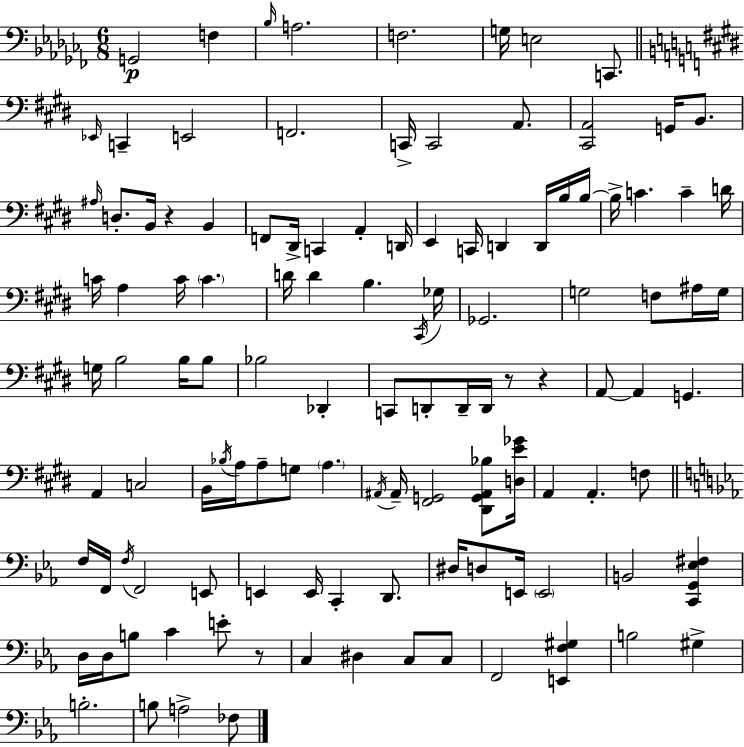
{
  \clef bass
  \numericTimeSignature
  \time 6/8
  \key aes \minor
  g,2\p f4 | \grace { bes16 } a2. | f2. | g16 e2 c,8. | \break \bar "||" \break \key e \major \grace { ees,16 } c,4-- e,2 | f,2. | c,16-> c,2 a,8. | <cis, a,>2 g,16 b,8. | \break \grace { ais16 } d8.-. b,16 r4 b,4 | f,8 dis,16-> c,4 a,4-. d,16 | e,4 c,16 d,4 d,16 b16 b16~ | b16-> c'4. c'4-- d'16 | \break c'16 a4 c'16 \parenthesize c'4. | d'16 d'4 b4. \acciaccatura { cis,16 } ges16 | ges,2. | g2 f8 ais16 g16 | \break g16 b2 b16 b8 | bes2 des,4-. | c,8 d,8-. d,16-- d,16 r8 r4 | a,8~ a,4 g,4. | \break a,4 c2 | b,16 \acciaccatura { bes16 } a16 a8-- g8 \parenthesize a4. | \acciaccatura { ais,16 } ais,16-- <fis, g,>2 <dis, g, ais, bes>8 <d e' ges'>16 | a,4 a,4.-. f8 | \break \bar "||" \break \key ees \major f16 f,16 \acciaccatura { f16 } f,2 e,8 | e,4 e,16 c,4-. d,8. | dis16 d8 e,16 \parenthesize e,2 | b,2 <c, g, ees fis>4 | \break d16 d16 b8 c'4 e'8-. r8 | c4 dis4 c8 c8 | f,2 <e, f gis>4 | b2 gis4-> | \break b2.-. | b8 a2-> fes8 | \bar "|."
}